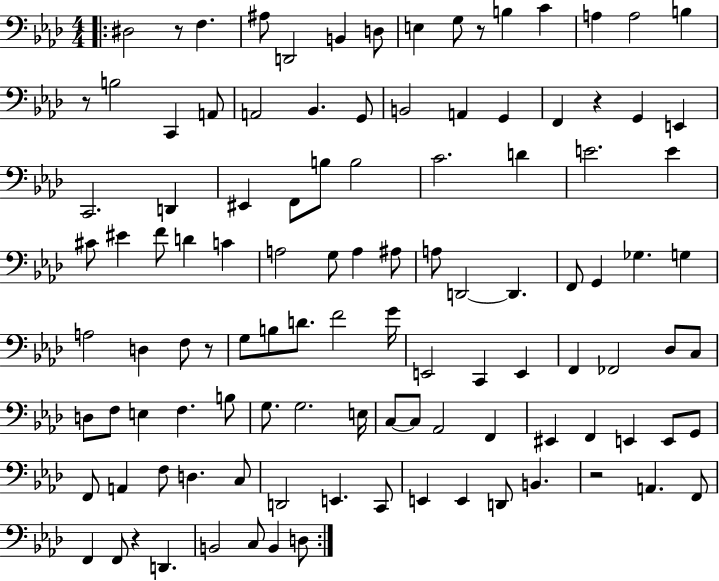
{
  \clef bass
  \numericTimeSignature
  \time 4/4
  \key aes \major
  \repeat volta 2 { \bar ".|:" dis2 r8 f4. | ais8 d,2 b,4 d8 | e4 g8 r8 b4 c'4 | a4 a2 b4 | \break r8 b2 c,4 a,8 | a,2 bes,4. g,8 | b,2 a,4 g,4 | f,4 r4 g,4 e,4 | \break c,2. d,4 | eis,4 f,8 b8 b2 | c'2. d'4 | e'2. e'4 | \break cis'8 eis'4 f'8 d'4 c'4 | a2 g8 a4 ais8 | a8 d,2~ d,4. | f,8 g,4 ges4. g4 | \break a2 d4 f8 r8 | g8 b8 d'8. f'2 g'16 | e,2 c,4 e,4 | f,4 fes,2 des8 c8 | \break d8 f8 e4 f4. b8 | g8. g2. e16 | c8~ c8 aes,2 f,4 | eis,4 f,4 e,4 e,8 g,8 | \break f,8 a,4 f8 d4. c8 | d,2 e,4. c,8 | e,4 e,4 d,8 b,4. | r2 a,4. f,8 | \break f,4 f,8 r4 d,4. | b,2 c8 b,4 d8 | }
}